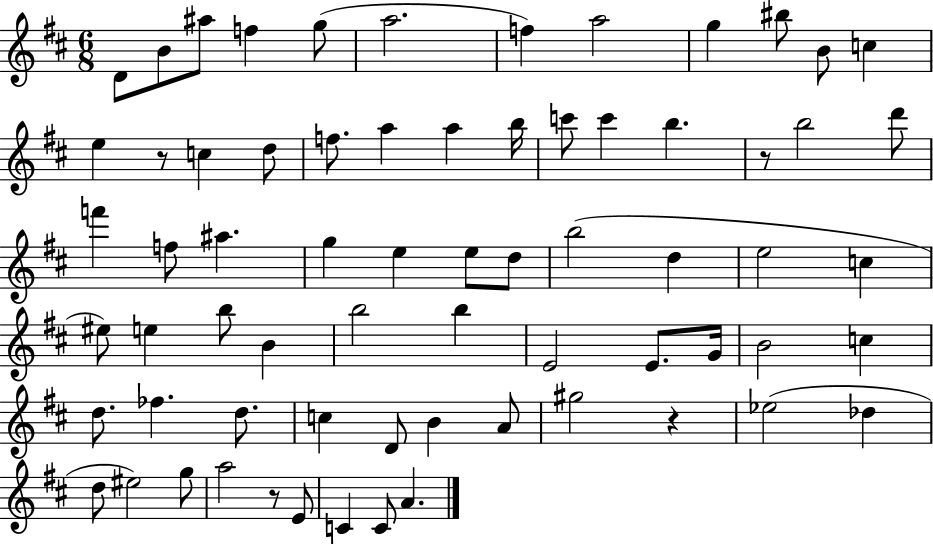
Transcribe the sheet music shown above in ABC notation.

X:1
T:
M:6/8
L:1/8
K:D
D B ^a =f2 (g | a6 | =f2) a4 | g2 ^b =B =c2 |
e2 z =c2 d | =f3/2 a2 a2 b/2 | =c' =c'2 b3 | z b4 d' |
=f'2 =f ^a3 | g2 e2 e d | (b4 d2 | e4 =c2 |
^e) =e2 b B2 | b4 b2 | E4 E3/2 G/2 | B4 =c2 |
d3/2 _f3 d3/2 | =c2 D B2 A | ^g4 z2 | (_e4 _d2 |
d ^e4) g | a4 z E | =C2 =C A3 |]